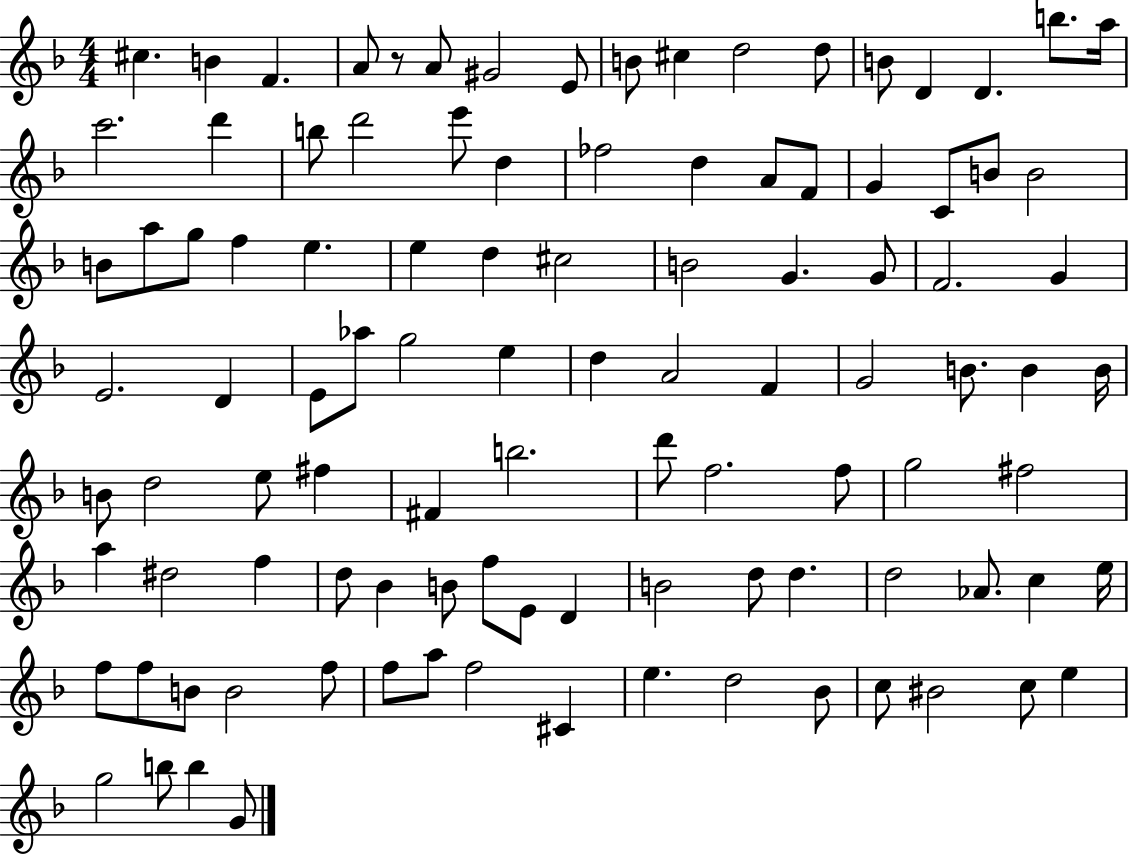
C#5/q. B4/q F4/q. A4/e R/e A4/e G#4/h E4/e B4/e C#5/q D5/h D5/e B4/e D4/q D4/q. B5/e. A5/s C6/h. D6/q B5/e D6/h E6/e D5/q Fb5/h D5/q A4/e F4/e G4/q C4/e B4/e B4/h B4/e A5/e G5/e F5/q E5/q. E5/q D5/q C#5/h B4/h G4/q. G4/e F4/h. G4/q E4/h. D4/q E4/e Ab5/e G5/h E5/q D5/q A4/h F4/q G4/h B4/e. B4/q B4/s B4/e D5/h E5/e F#5/q F#4/q B5/h. D6/e F5/h. F5/e G5/h F#5/h A5/q D#5/h F5/q D5/e Bb4/q B4/e F5/e E4/e D4/q B4/h D5/e D5/q. D5/h Ab4/e. C5/q E5/s F5/e F5/e B4/e B4/h F5/e F5/e A5/e F5/h C#4/q E5/q. D5/h Bb4/e C5/e B#4/h C5/e E5/q G5/h B5/e B5/q G4/e